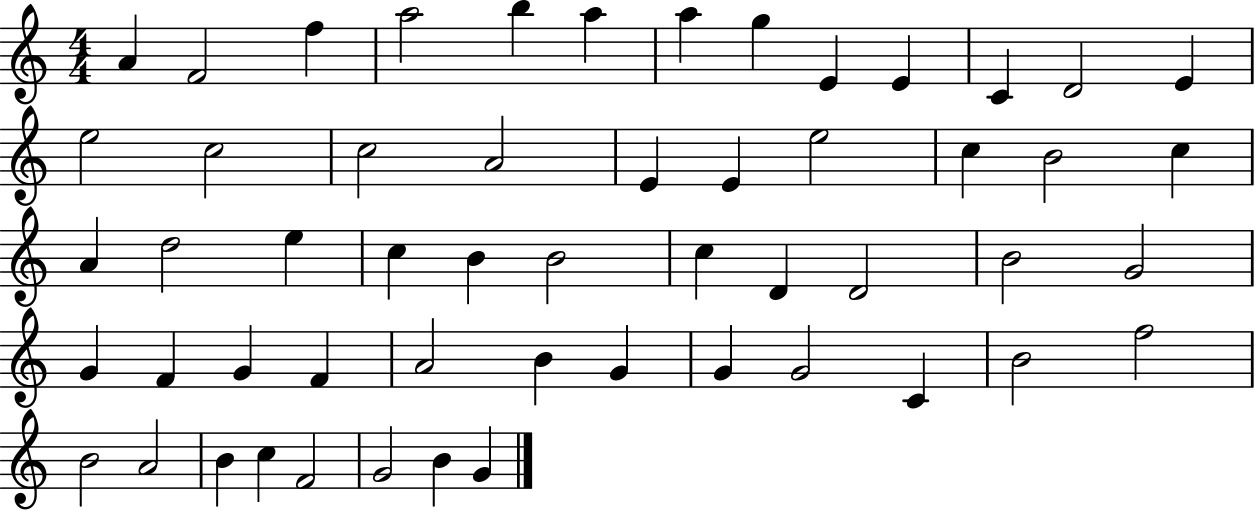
{
  \clef treble
  \numericTimeSignature
  \time 4/4
  \key c \major
  a'4 f'2 f''4 | a''2 b''4 a''4 | a''4 g''4 e'4 e'4 | c'4 d'2 e'4 | \break e''2 c''2 | c''2 a'2 | e'4 e'4 e''2 | c''4 b'2 c''4 | \break a'4 d''2 e''4 | c''4 b'4 b'2 | c''4 d'4 d'2 | b'2 g'2 | \break g'4 f'4 g'4 f'4 | a'2 b'4 g'4 | g'4 g'2 c'4 | b'2 f''2 | \break b'2 a'2 | b'4 c''4 f'2 | g'2 b'4 g'4 | \bar "|."
}